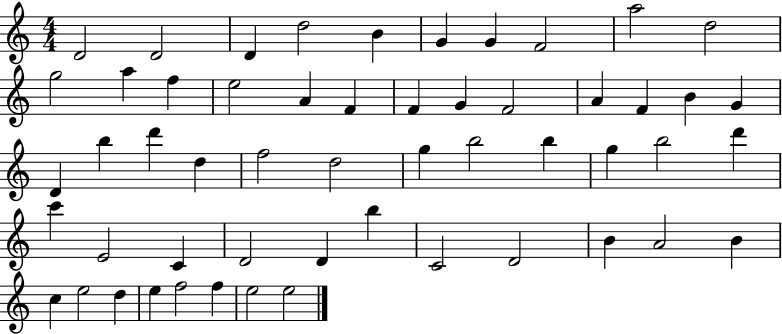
X:1
T:
M:4/4
L:1/8
K:C
D4 D4 | D2 d4 B2 | G2 G2 F4 | a4 d4 |
g4 a2 f2 | e4 A2 F2 | F2 G2 F4 | A2 F2 B2 G2 |
D2 b2 d'2 d2 | f4 d4 | g2 b4 b2 | g2 b4 d'2 |
c'2 E4 C2 | D4 D2 b2 | C4 D4 | B2 A4 B2 |
c2 e4 d2 | e2 f4 f2 | e4 e4 |]